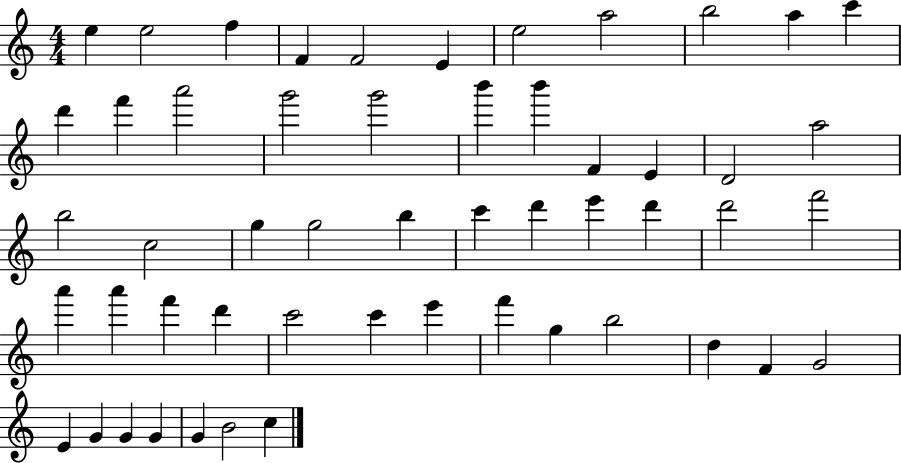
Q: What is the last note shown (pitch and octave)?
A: C5